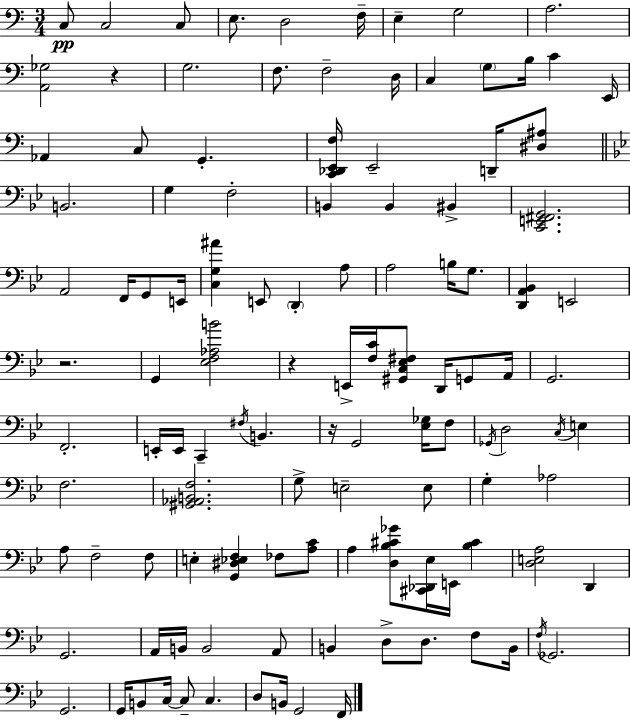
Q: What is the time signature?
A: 3/4